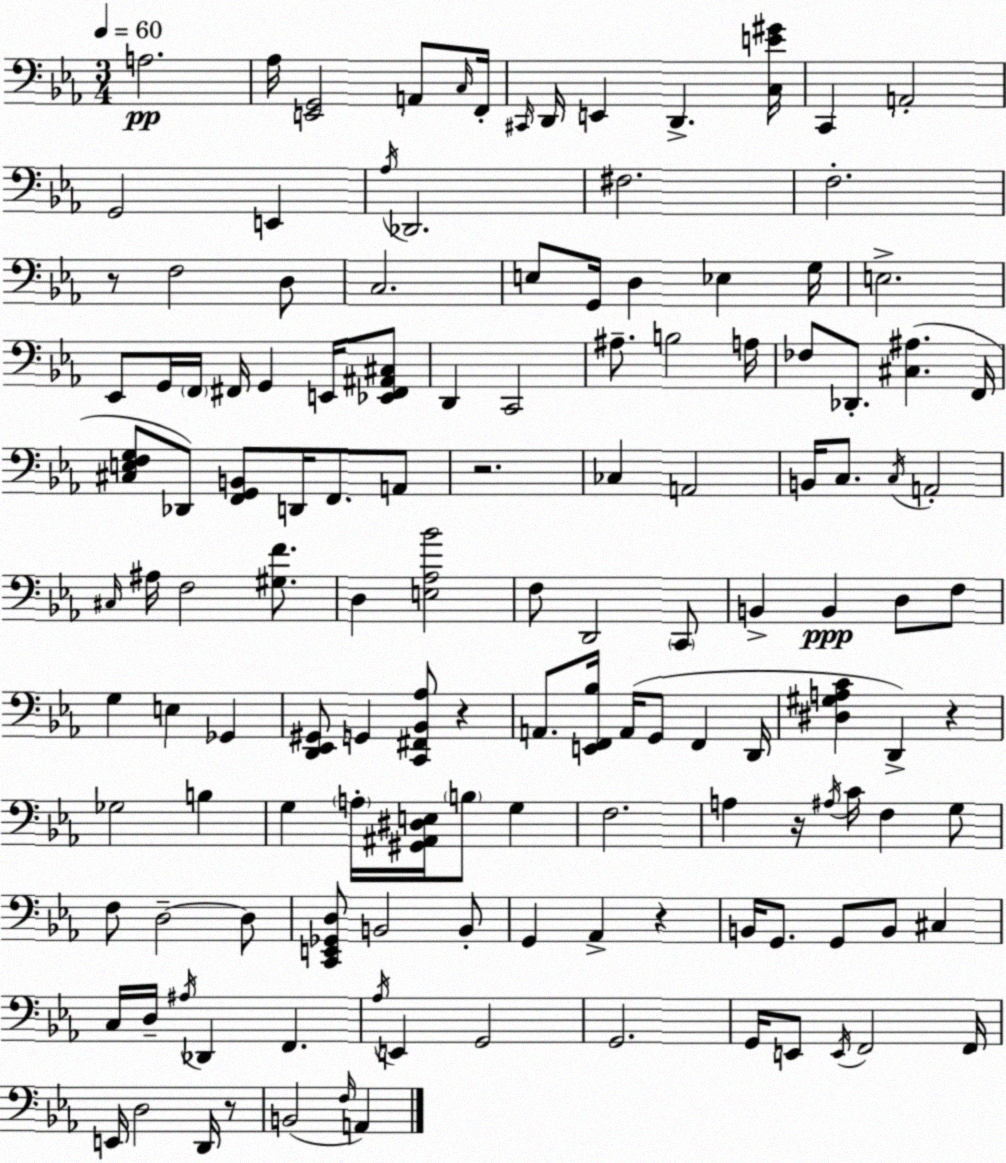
X:1
T:
M:3/4
L:1/8
Q:1/4=60
K:Eb clef=bass
!pp!=A,6 | A,/2 [=E,,G,,]4 =A,, {C,/2} .F,,/2 | {^C,,/2} D,,/2 =E,,2 !accent!D,,3 [=C,=E^G]/2 | C,,2 .=A,,4 |
G,,4 =E,,2 | {/A,/2} _D,,6 | ^F,6 | .F,6 |
z F,4 D, | C,6 | =E, G,,/2 D,2 _E,2 G,/2 | !accent!=E,6 |
E,, G,,/2 F,,/2 ^F,,/2 G,,2 =E,,/2 [_E,,^F,,^A,,^C,] | D,,2 C,,4 | !tenuto!^A,3/2 =B,4 =A,/2 | _F, ._D,,3/2 ([^C,^A,]3 =F,,/2 |
[^C,=E,F,G,] _D,,) [F,,G,,=B,,] =D,,/2 F,,3/2 =A,, | z6 | _C,2 =A,,4 | =B,,/2 C,3/2 {/C,/2} .=A,,4 |
{^C,/2} ^A,/2 F,4 [^G,F]3/2 | D,2 [=E,A,B]4 | F, D,,4 C,, | !accent!=B,,2 !ppp!=B,,2 D, F, |
G,2 =E,2 _G,,2 | [D,,E,,^G,,] =G,,2 [C,,^F,,B,,A,] z2 | =A,,3/2 [=E,,F,,B,]/2 (=A,,/2 G,, F,,2 D,,/2 | [^D,^G,=A,C]2 !accent!=D,,2) z2 |
_G,4 =B,2 | G,2 .=A,/2 [^G,,^A,,^D,=E,]/2 =B, =G,2 | F,6 | =A,2 z/2 {/^A,/2} C/2 F,2 G, |
F, !tenuto!D,4- D, | [C,,=E,,_G,,D,] =B,,4 .=B,, | G,,2 !accent!A,,2 z2 | =B,,/2 G,,3/2 G,, =B,, ^C,2 |
C,/2 !tenuto!D,/2 {/^A,/2} _D,,2 F,,3 | {/A,/2} =E,,2 G,,4 | G,,6 | G,,/2 =E,, {/=E,,/2} F,,4 F,,/2 |
=E,,/2 D,4 D,,/2 z | (=B,,4 {F,/2} =A,,2) |]